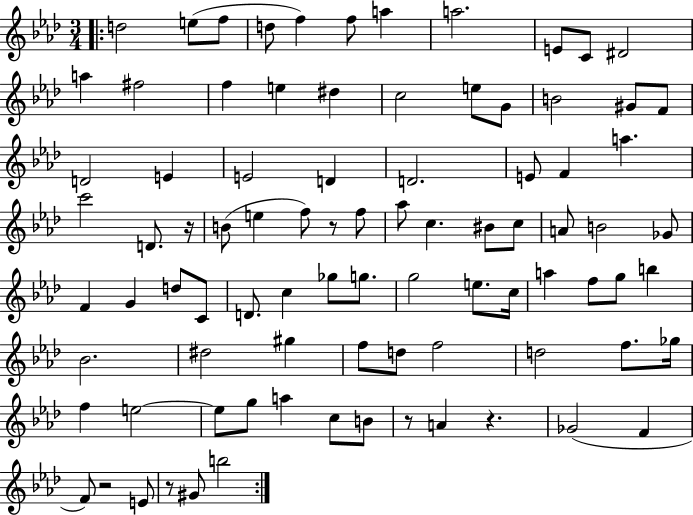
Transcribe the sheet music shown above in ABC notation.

X:1
T:
M:3/4
L:1/8
K:Ab
|: =d4 (=e f | =d f2) f =a2 | =a6 | =E C ^D4 |
=a2 ^f4 | f2 =e2 ^d2 | c4 =e G | =B4 ^G F |
=D4 =E2 | =E4 =D2 | =D6 | =E F2 =a3 |
c'4 =D3/2 z/2 | (=B =e2 f) z f | a c3 ^B c | =A =B4 _G |
F2 G2 =d C | =D3/2 c2 _g =g3/2 | g4 =e3/2 c/2 | =a2 f g =b2 |
B6 | ^d4 ^g2 | f =d f4 | =d4 f3/2 _g/2 |
f2 =e4- | =e g =a2 c =B | z =A2 z3 | (_G4 F2 |
F) z4 =E | z ^G =b4 :|